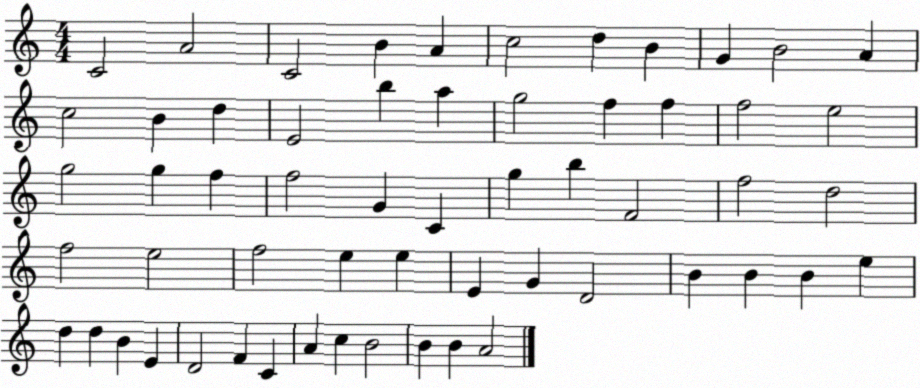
X:1
T:
M:4/4
L:1/8
K:C
C4 A4 | C4 B2 A2 | c4 d2 B2 | G2 B4 A2 |
c4 B2 d2 | E4 b2 a2 | g4 f2 f2 | f4 e4 |
g4 g2 f2 | f4 G2 C2 | g2 b2 F4 | f4 d4 |
f4 e4 | f4 e2 e2 | E2 G2 D4 | B2 B2 B2 e2 |
d2 d2 B2 E2 | D4 F2 C2 | A2 c2 B4 | B2 B2 A4 |]